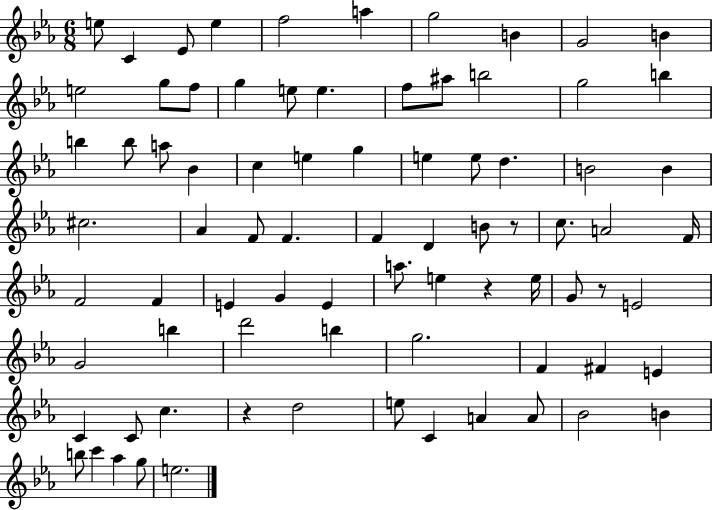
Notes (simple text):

E5/e C4/q Eb4/e E5/q F5/h A5/q G5/h B4/q G4/h B4/q E5/h G5/e F5/e G5/q E5/e E5/q. F5/e A#5/e B5/h G5/h B5/q B5/q B5/e A5/e Bb4/q C5/q E5/q G5/q E5/q E5/e D5/q. B4/h B4/q C#5/h. Ab4/q F4/e F4/q. F4/q D4/q B4/e R/e C5/e. A4/h F4/s F4/h F4/q E4/q G4/q E4/q A5/e. E5/q R/q E5/s G4/e R/e E4/h G4/h B5/q D6/h B5/q G5/h. F4/q F#4/q E4/q C4/q C4/e C5/q. R/q D5/h E5/e C4/q A4/q A4/e Bb4/h B4/q B5/e C6/q Ab5/q G5/e E5/h.